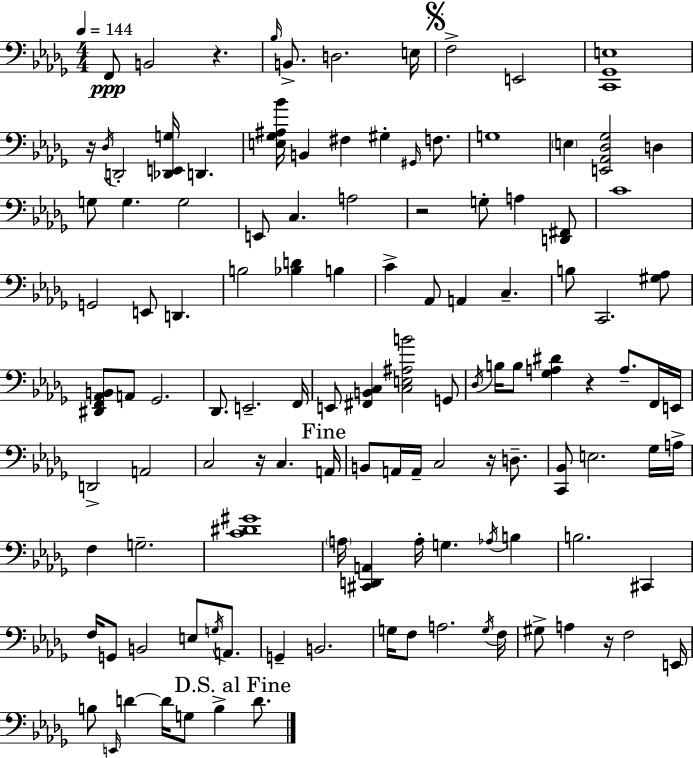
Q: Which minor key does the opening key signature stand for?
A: Bb minor